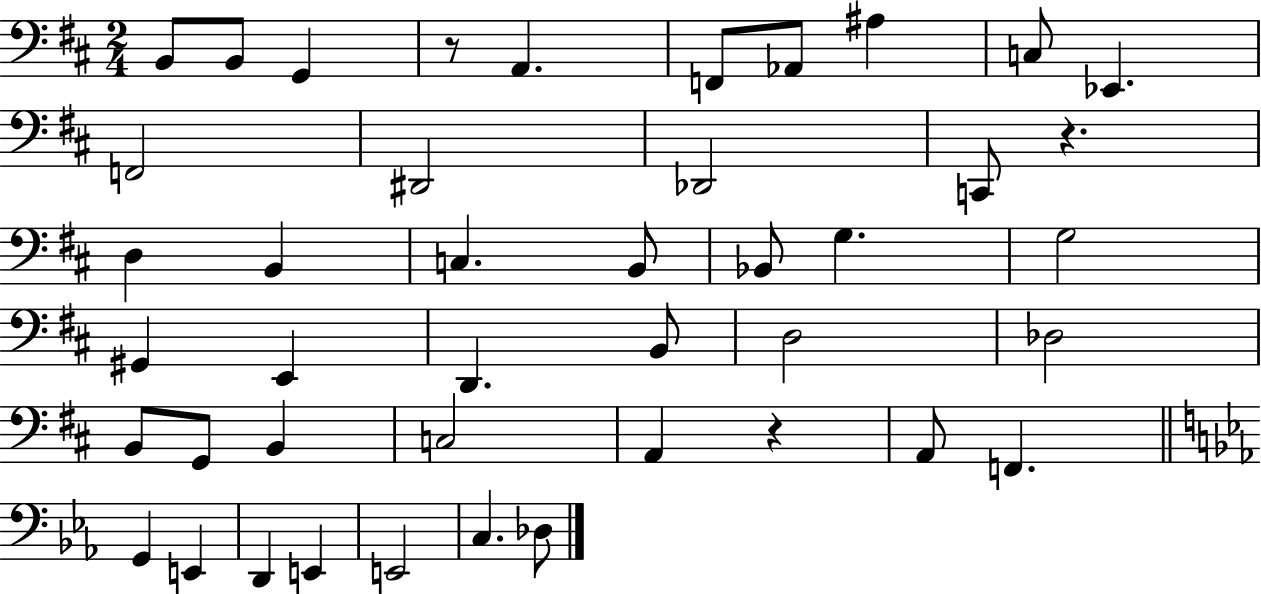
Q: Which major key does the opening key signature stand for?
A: D major